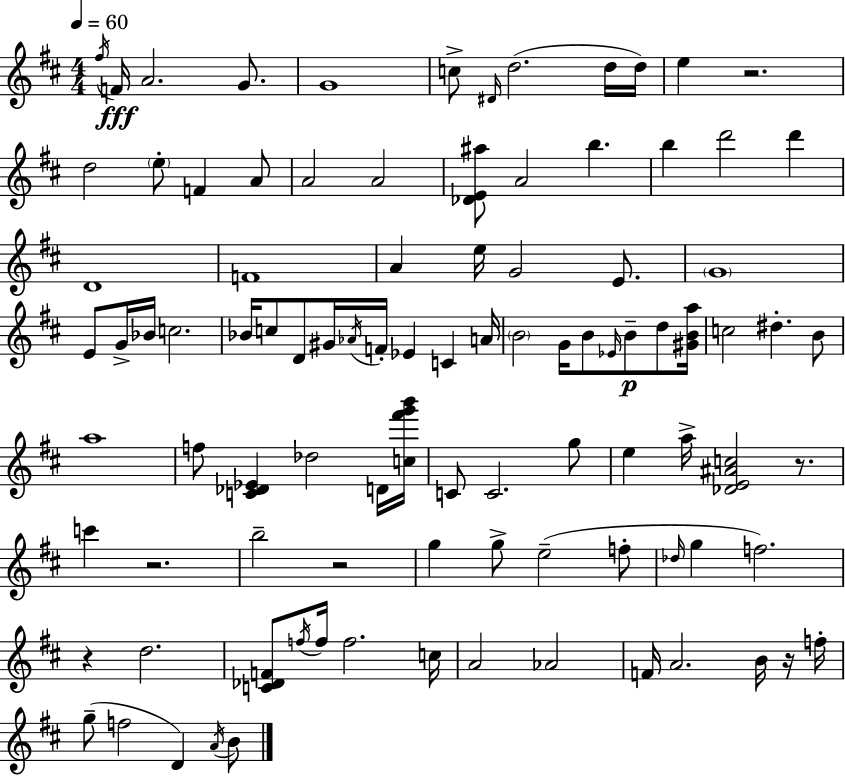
{F#5/s} F4/s A4/h. G4/e. G4/w C5/e {D#4/s} D5/h. D5/s D5/s E5/q R/h. D5/h E5/e F4/q A4/e A4/h A4/h [Db4,E4,A#5]/e A4/h B5/q. B5/q D6/h D6/q D4/w F4/w A4/q E5/s G4/h E4/e. G4/w E4/e G4/s Bb4/s C5/h. Bb4/s C5/e D4/e G#4/s {Ab4/s} F4/s Eb4/q C4/q A4/s B4/h G4/s B4/e {Eb4/s} B4/e D5/e [G#4,B4,A5]/s C5/h D#5/q. B4/e A5/w F5/e [C4,Db4,Eb4]/q Db5/h D4/s [C5,F#6,G6,B6]/s C4/e C4/h. G5/e E5/q A5/s [Db4,E4,A#4,C5]/h R/e. C6/q R/h. B5/h R/h G5/q G5/e E5/h F5/e {Db5/s} G5/q F5/h. R/q D5/h. [C4,Db4,F4]/e {F5/s} F5/s F5/h. C5/s A4/h Ab4/h F4/s A4/h. B4/s R/s F5/s G5/e F5/h D4/q {A4/s} B4/e